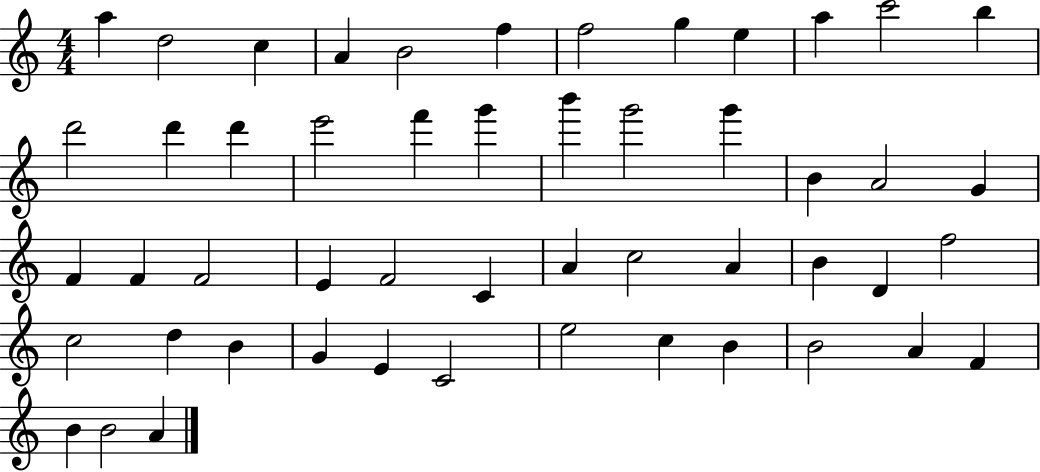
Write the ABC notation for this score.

X:1
T:
M:4/4
L:1/8
K:C
a2 d4 c2 | A2 B4 f2 | f4 g2 e2 | a2 c'4 b2 |
d'4 d'2 d'2 | e'4 f'2 g'2 | b'2 g'4 g'2 | B2 A4 G2 |
F2 F2 F4 | E2 F4 C2 | A2 c4 A2 | B2 D2 f4 |
c4 d2 B2 | G2 E2 C4 | e4 c2 B2 | B4 A2 F2 |
B2 B4 A2 |]